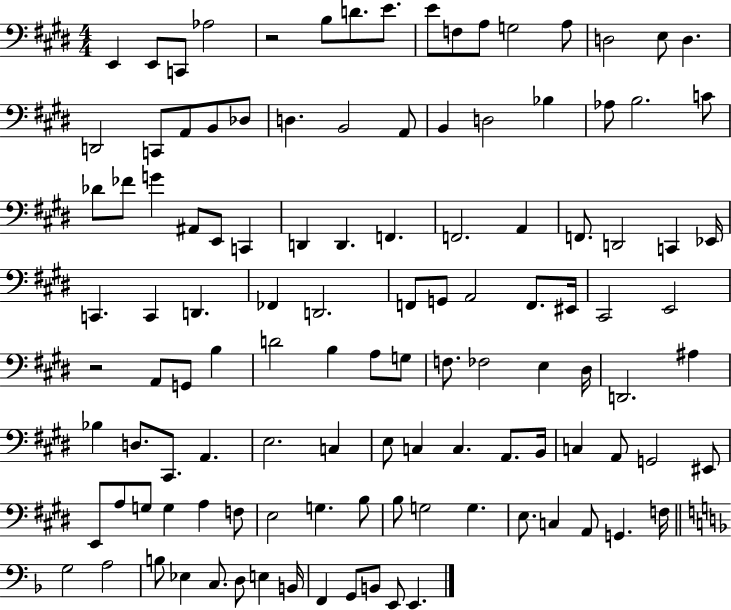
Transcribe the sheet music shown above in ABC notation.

X:1
T:
M:4/4
L:1/8
K:E clef=bass
E,,2 E,, =C,, _A,4 | z4 B, =D3/2 E3/2 | E =F, A, =G,4 A, | =D,4 E, =D,3 |
=D,,4 =C,, A,, B,, _D, | =D,3 B,,4 A,, | B,,2 =D,4 _B,2 | _A, B,6 =C |
_D _F =G2 ^A,, E,, =C,,2 | =D,,2 =D,,3 =F,,3 | =F,,6 A,,2 | =F,,3/2 =D,,4 =C,,2 _E,,/2 |
=C,,3 =C,,2 =D,,3 | _F,,2 =D,,6 | =F,, =G,, A,,4 =F,,3/2 ^E,,/2 | C,,4 E,,4 |
z4 A,, =G,, B,2 | =D4 B,2 A, =G, | =F,3/2 _F,4 E,2 D,/2 | =D,,6 ^A,2 |
_B,2 =D,3/2 C,,3/2 A,,3 | E,6 =C,2 | E, =C,2 =C,3 A,,3/2 B,,/2 | =C,2 A,, =G,,4 ^E,, |
E,, A, =G, =G,2 A,2 =F, | E,4 =G,3 B, | B, =G,4 =G,3 | E,3/2 =C,2 A,, =G,,3 =F,/2 ||
K:Dm clef=bass
G,4 A,4 | =B, _E,2 C,3/2 D, =E,2 =B,,/2 | F,,2 G,, =B,, E,, E,,3 |]